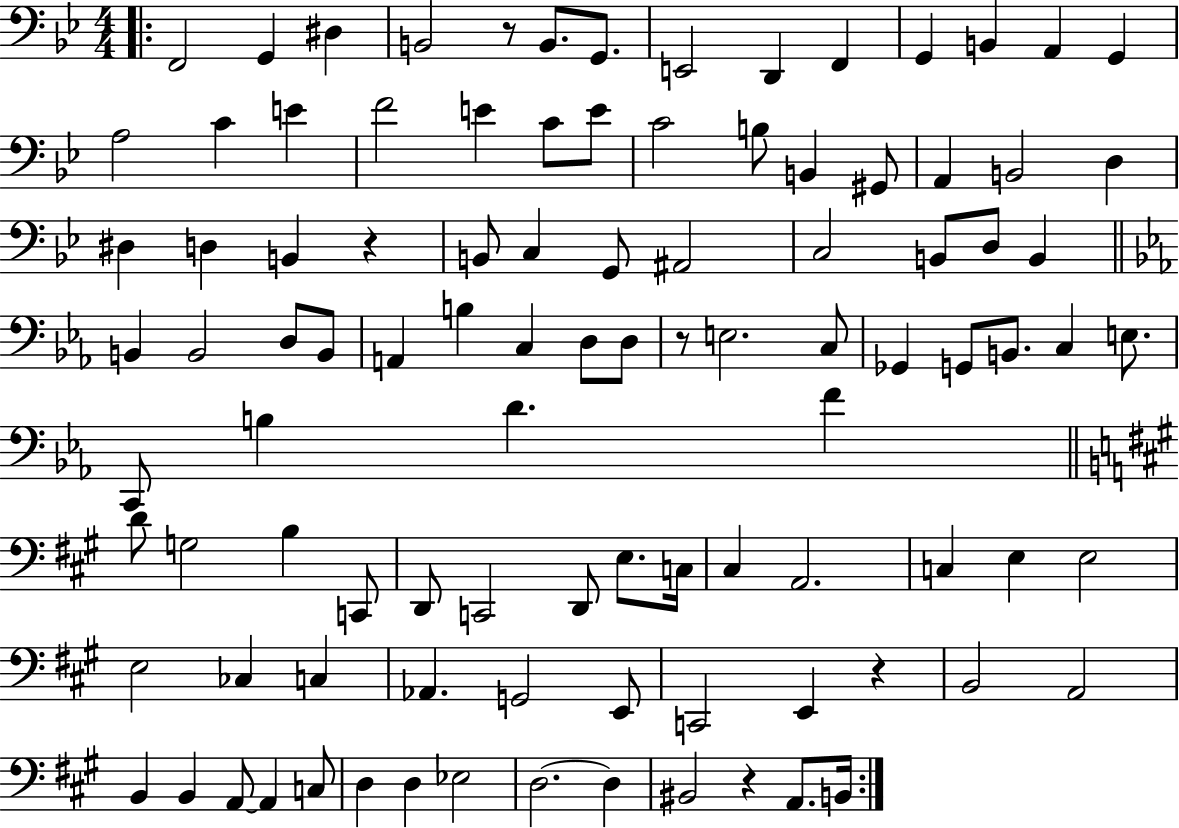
X:1
T:
M:4/4
L:1/8
K:Bb clef=bass
|: F,,4 G,,2 ^D,2 | =B,,4 z =B,,3/2 G,,3/2 | =E,,4 D,,2 F,,2 | G,,2 =B,,2 A,,2 G,,2 |
A,4 C2 =E2 | F4 =E2 C =E | C4 =B, =B,,2 ^G,, | A,,2 =B,,4 D,2 |
^D,2 =D,2 =B,,2 z2 | =B,, C,2 G,, ^A,,4 | C,4 =B,, D, =B,,2 ||
K:Cm clef=bass
=B,,2 =B,,4 D, =B,, | =A,,2 =B,2 C,2 D, D, | z =E,6 C, | _G,,2 =G,, =B,,3/2 C,2 =E,3/2 |
C,, =B,2 D3 F2 ||
K:A clef=bass
D =G,4 B,2 =C,, | D,, =C,,4 D,, E,3/2 =C,/2 | C,2 A,,6 | =C,2 E,2 E,4 |
E,4 _C,2 =C,2 | _A,,3 =G,,4 E,, | =C,,4 E,,2 z2 | B,,4 A,,4 |
B,,2 B,,2 A,,- A,,2 =C, | D,2 D,2 _E,4 | D,6- D,2 | ^B,,4 z2 A,,3/2 =B,,/2 :|